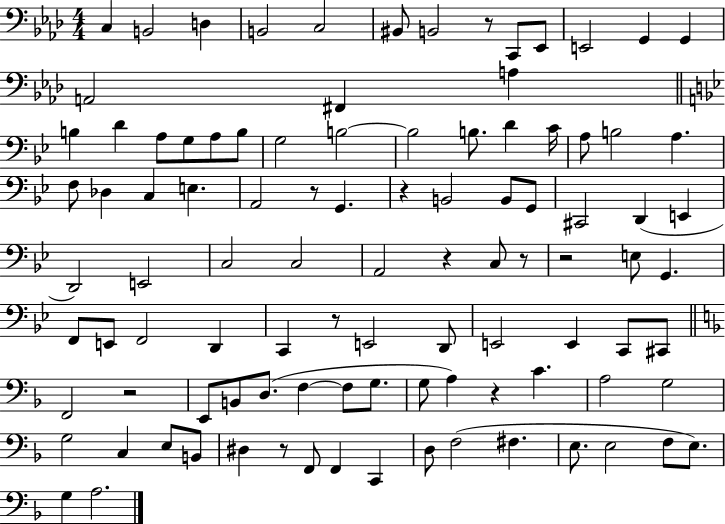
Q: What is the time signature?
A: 4/4